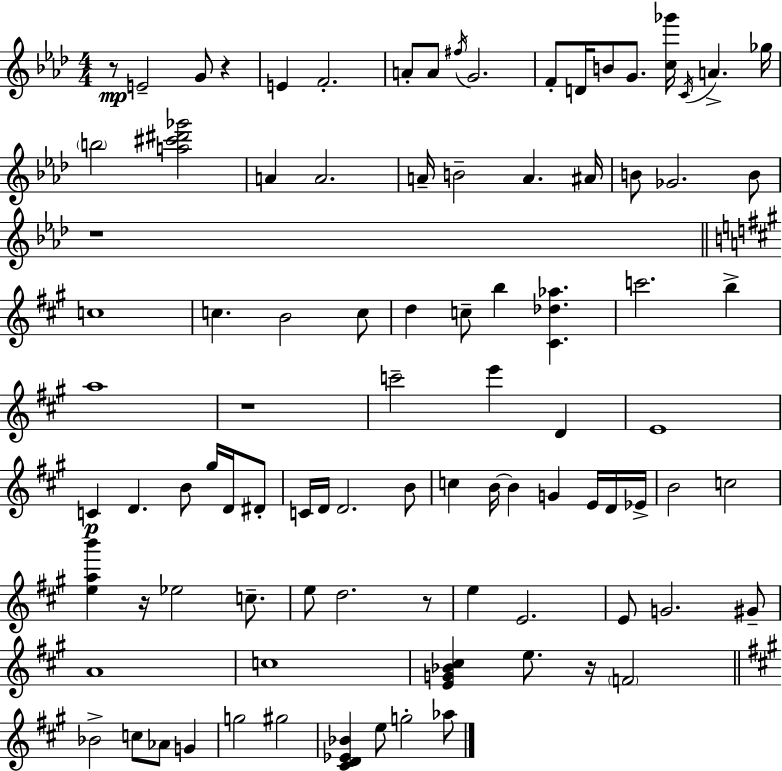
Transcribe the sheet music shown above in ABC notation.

X:1
T:
M:4/4
L:1/8
K:Fm
!mp!z !tenuto!=E4 G z2 | =E2 .F6 | .=A =A {/^f/2} G6 | .F =D/2 =B G3/2 [c_g']/2 {/C/2} !accent!=A3 _g/2 |
=b4 [=a^c'^d'_g']4 | =A2 =A6 | !tenuto!=A/2 !tenuto!=B4 =A3 ^A/2 | =B _G6 =B |
z8 ||
K:A
=c8 | =c3 B4 =c | d2 !tenuto!=c b2 [^C_d_a]3 | =c'6 !accent!b2 |
a8 | z8 | !tenuto!=c'4 e'2 D2 | E8 |
!p!=C2 D3 B g/2 D/2 .^D | =C/2 D/2 D6 B | =c2 B/2- B2 =G2 E/2 D/2 !accent!_E/2 | B4 =c4 |
[eab']2 z/2 _e4 !tenuto!=c3/2 | e d6 z | e2 E6 | E =G6 !tenuto!^G |
A8 | =c8 | [E=G_Bc]2 e3/2 z/2 =F4 ||
K:A
!accent!_B4 =c _A =G2 | =g4 ^g4 | [CD_E_B]2 =e .=g4 _a |]